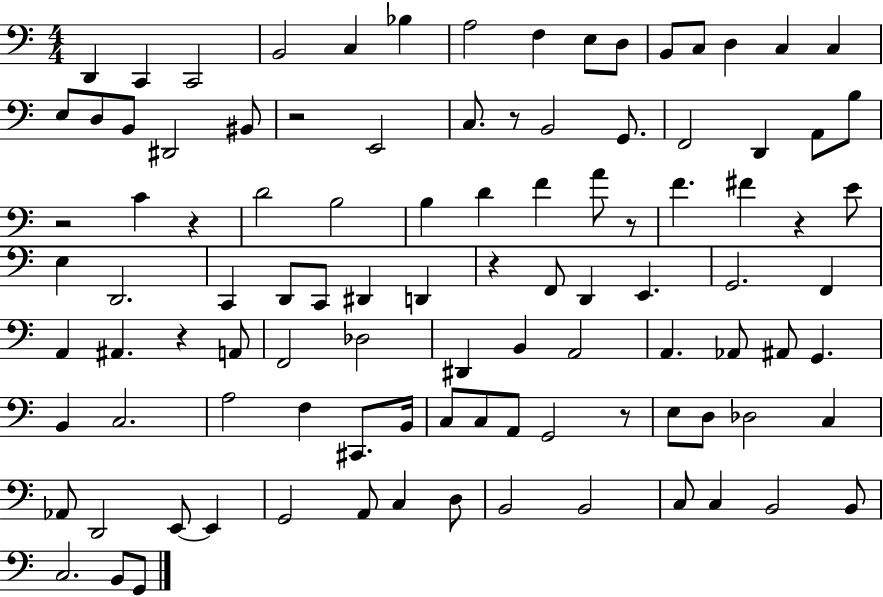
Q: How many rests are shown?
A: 9